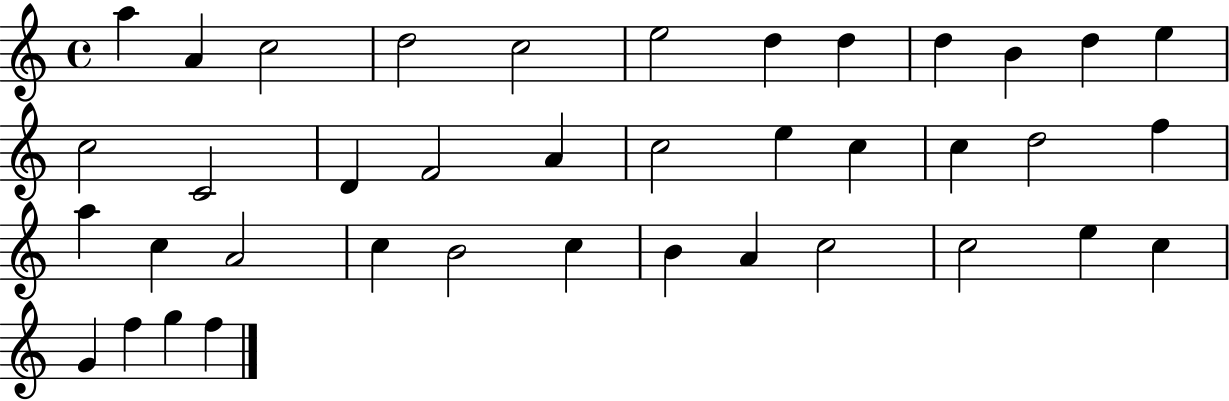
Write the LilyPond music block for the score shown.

{
  \clef treble
  \time 4/4
  \defaultTimeSignature
  \key c \major
  a''4 a'4 c''2 | d''2 c''2 | e''2 d''4 d''4 | d''4 b'4 d''4 e''4 | \break c''2 c'2 | d'4 f'2 a'4 | c''2 e''4 c''4 | c''4 d''2 f''4 | \break a''4 c''4 a'2 | c''4 b'2 c''4 | b'4 a'4 c''2 | c''2 e''4 c''4 | \break g'4 f''4 g''4 f''4 | \bar "|."
}